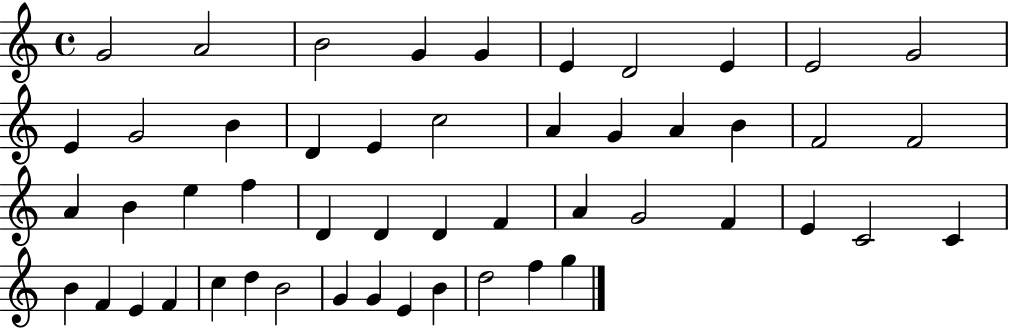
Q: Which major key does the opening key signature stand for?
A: C major